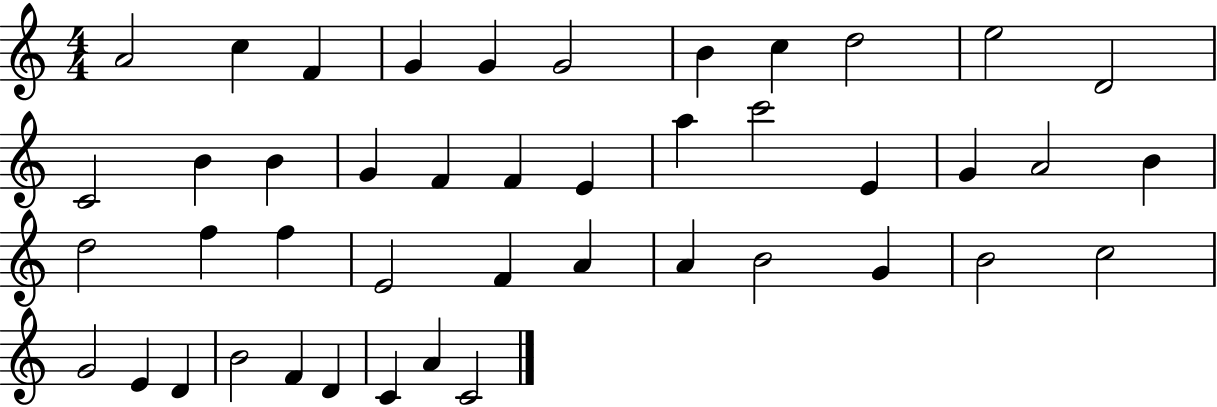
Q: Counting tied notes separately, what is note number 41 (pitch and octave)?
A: D4